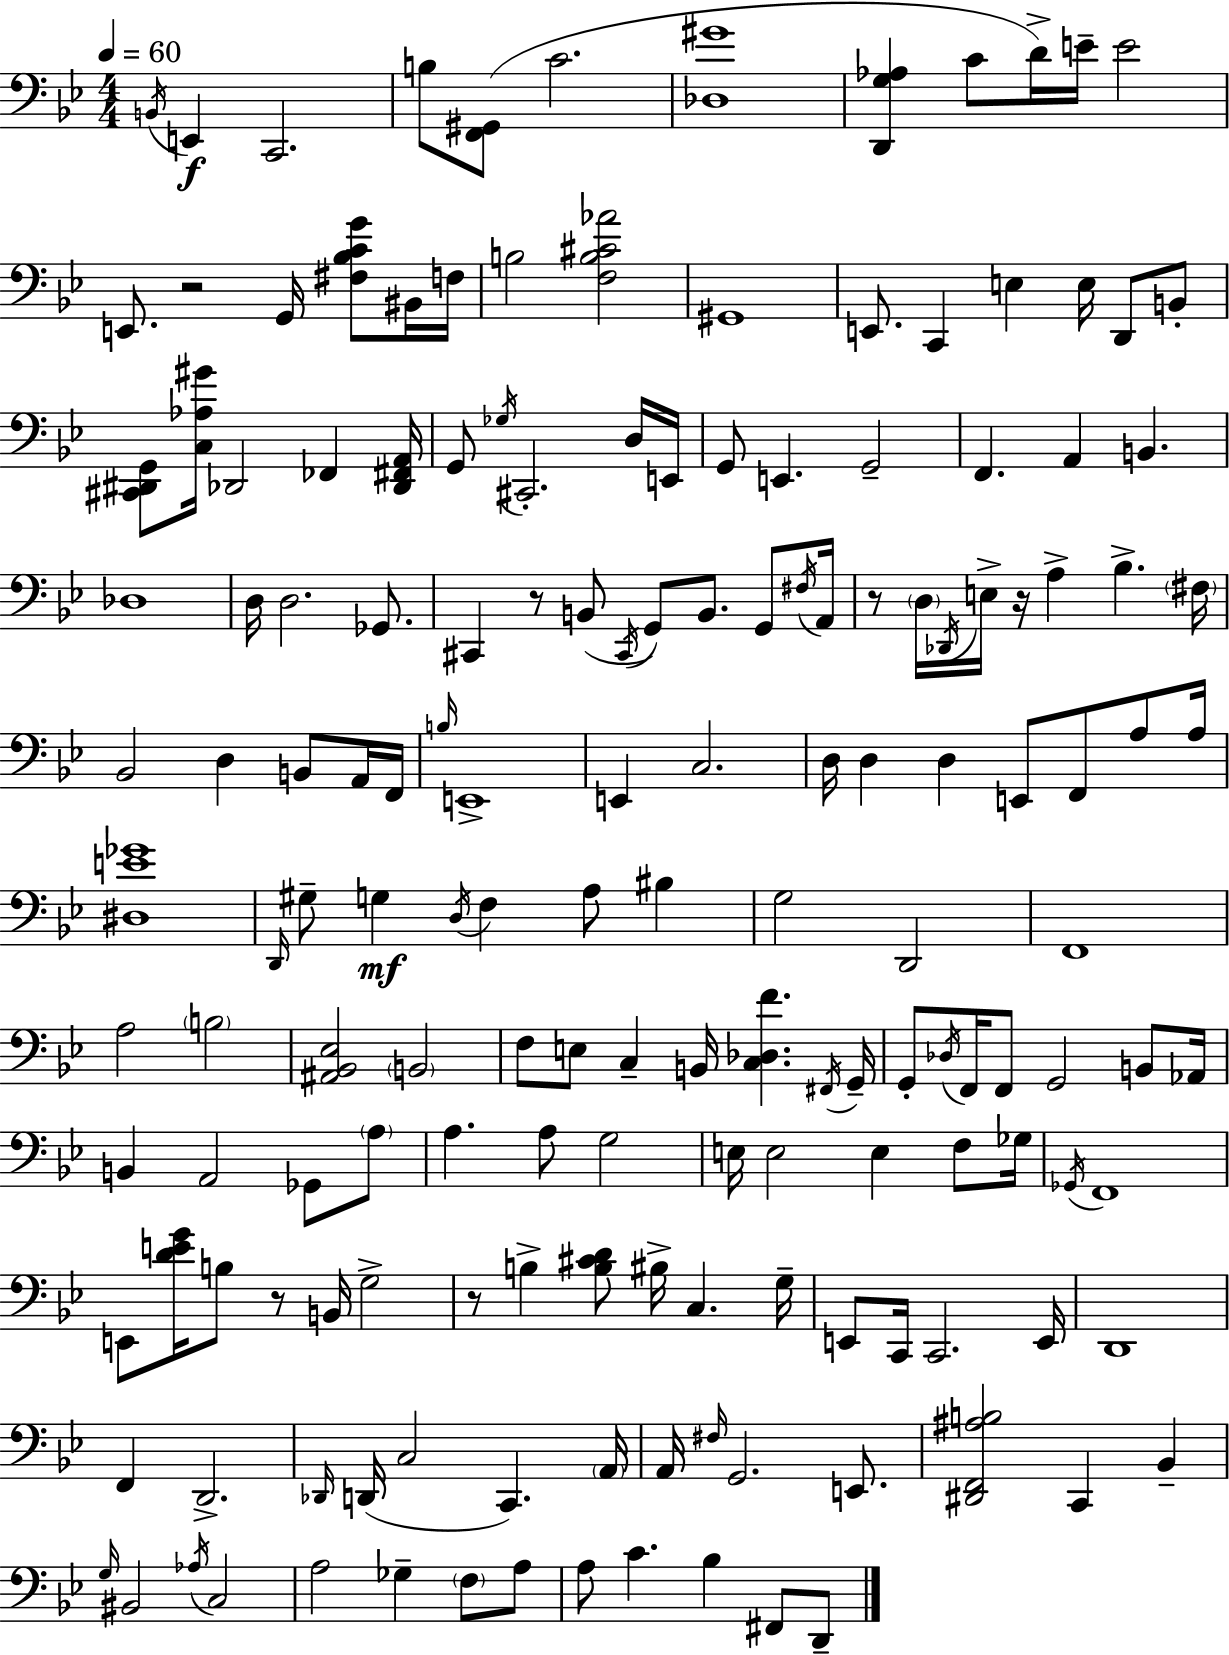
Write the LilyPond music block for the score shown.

{
  \clef bass
  \numericTimeSignature
  \time 4/4
  \key bes \major
  \tempo 4 = 60
  \acciaccatura { b,16 }\f e,4 c,2. | b8 <f, gis,>8( c'2. | <des gis'>1 | <d, g aes>4 c'8 d'16->) e'16-- e'2 | \break e,8. r2 g,16 <fis bes c' g'>8 bis,16 f16 | b2 <f b cis' aes'>2 | gis,1 | e,8. c,4 e4 e16 d,8 b,8-. | \break <cis, dis, g,>8 <c aes gis'>16 des,2 fes,4 <des, fis, a,>16 | g,8 \acciaccatura { ges16 } cis,2.-. d16 e,16 | g,8 e,4. g,2-- | f,4. a,4 b,4. | \break des1 | d16 d2. ges,8. | cis,4 r8 b,8( \acciaccatura { cis,16 } g,8) b,8. g,8 \acciaccatura { fis16 } a,16 | r8 \parenthesize d16 \acciaccatura { des,16 } e16-> r16 a4-> bes4.-> \parenthesize fis16 | \break bes,2 d4 b,8 a,16 f,16 | \grace { b16 } e,1-> | e,4 c2. | d16 d4 d4 e,8 f,8 a8 a16 | \break <dis e' ges'>1 | \grace { d,16 } gis8-- g4\mf \acciaccatura { d16 } f4 a8 bis4 | g2 d,2 | f,1 | \break a2 \parenthesize b2 | <ais, bes, ees>2 \parenthesize b,2 | f8 e8 c4-- b,16 <c des f'>4. \acciaccatura { fis,16 } g,16-- | g,8-. \acciaccatura { des16 } f,16 f,8 g,2 b,8 aes,16 | \break b,4 a,2 ges,8 \parenthesize a8 | a4. a8 g2 | e16 e2 e4 f8 ges16 | \acciaccatura { ges,16 } f,1 | \break e,8 <d' e' g'>16 b8 r8 b,16 g2-> | r8 b4-> <b cis' d'>8 bis16-> c4. g16-- | e,8 c,16 c,2. e,16 | d,1 | \break f,4 d,2.-> | \grace { des,16 } d,16( c2 c,4.) \parenthesize a,16 | a,16 \grace { fis16 } g,2. e,8. | <dis, f, ais b>2 c,4 bes,4-- | \break \grace { g16 } bis,2 \acciaccatura { aes16 } c2 | a2 ges4-- \parenthesize f8 a8 | a8 c'4. bes4 fis,8 d,8-- | \bar "|."
}